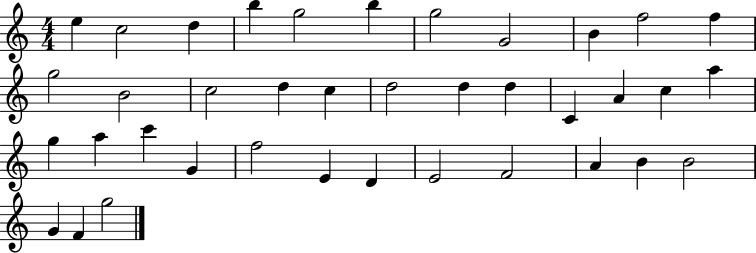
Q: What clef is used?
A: treble